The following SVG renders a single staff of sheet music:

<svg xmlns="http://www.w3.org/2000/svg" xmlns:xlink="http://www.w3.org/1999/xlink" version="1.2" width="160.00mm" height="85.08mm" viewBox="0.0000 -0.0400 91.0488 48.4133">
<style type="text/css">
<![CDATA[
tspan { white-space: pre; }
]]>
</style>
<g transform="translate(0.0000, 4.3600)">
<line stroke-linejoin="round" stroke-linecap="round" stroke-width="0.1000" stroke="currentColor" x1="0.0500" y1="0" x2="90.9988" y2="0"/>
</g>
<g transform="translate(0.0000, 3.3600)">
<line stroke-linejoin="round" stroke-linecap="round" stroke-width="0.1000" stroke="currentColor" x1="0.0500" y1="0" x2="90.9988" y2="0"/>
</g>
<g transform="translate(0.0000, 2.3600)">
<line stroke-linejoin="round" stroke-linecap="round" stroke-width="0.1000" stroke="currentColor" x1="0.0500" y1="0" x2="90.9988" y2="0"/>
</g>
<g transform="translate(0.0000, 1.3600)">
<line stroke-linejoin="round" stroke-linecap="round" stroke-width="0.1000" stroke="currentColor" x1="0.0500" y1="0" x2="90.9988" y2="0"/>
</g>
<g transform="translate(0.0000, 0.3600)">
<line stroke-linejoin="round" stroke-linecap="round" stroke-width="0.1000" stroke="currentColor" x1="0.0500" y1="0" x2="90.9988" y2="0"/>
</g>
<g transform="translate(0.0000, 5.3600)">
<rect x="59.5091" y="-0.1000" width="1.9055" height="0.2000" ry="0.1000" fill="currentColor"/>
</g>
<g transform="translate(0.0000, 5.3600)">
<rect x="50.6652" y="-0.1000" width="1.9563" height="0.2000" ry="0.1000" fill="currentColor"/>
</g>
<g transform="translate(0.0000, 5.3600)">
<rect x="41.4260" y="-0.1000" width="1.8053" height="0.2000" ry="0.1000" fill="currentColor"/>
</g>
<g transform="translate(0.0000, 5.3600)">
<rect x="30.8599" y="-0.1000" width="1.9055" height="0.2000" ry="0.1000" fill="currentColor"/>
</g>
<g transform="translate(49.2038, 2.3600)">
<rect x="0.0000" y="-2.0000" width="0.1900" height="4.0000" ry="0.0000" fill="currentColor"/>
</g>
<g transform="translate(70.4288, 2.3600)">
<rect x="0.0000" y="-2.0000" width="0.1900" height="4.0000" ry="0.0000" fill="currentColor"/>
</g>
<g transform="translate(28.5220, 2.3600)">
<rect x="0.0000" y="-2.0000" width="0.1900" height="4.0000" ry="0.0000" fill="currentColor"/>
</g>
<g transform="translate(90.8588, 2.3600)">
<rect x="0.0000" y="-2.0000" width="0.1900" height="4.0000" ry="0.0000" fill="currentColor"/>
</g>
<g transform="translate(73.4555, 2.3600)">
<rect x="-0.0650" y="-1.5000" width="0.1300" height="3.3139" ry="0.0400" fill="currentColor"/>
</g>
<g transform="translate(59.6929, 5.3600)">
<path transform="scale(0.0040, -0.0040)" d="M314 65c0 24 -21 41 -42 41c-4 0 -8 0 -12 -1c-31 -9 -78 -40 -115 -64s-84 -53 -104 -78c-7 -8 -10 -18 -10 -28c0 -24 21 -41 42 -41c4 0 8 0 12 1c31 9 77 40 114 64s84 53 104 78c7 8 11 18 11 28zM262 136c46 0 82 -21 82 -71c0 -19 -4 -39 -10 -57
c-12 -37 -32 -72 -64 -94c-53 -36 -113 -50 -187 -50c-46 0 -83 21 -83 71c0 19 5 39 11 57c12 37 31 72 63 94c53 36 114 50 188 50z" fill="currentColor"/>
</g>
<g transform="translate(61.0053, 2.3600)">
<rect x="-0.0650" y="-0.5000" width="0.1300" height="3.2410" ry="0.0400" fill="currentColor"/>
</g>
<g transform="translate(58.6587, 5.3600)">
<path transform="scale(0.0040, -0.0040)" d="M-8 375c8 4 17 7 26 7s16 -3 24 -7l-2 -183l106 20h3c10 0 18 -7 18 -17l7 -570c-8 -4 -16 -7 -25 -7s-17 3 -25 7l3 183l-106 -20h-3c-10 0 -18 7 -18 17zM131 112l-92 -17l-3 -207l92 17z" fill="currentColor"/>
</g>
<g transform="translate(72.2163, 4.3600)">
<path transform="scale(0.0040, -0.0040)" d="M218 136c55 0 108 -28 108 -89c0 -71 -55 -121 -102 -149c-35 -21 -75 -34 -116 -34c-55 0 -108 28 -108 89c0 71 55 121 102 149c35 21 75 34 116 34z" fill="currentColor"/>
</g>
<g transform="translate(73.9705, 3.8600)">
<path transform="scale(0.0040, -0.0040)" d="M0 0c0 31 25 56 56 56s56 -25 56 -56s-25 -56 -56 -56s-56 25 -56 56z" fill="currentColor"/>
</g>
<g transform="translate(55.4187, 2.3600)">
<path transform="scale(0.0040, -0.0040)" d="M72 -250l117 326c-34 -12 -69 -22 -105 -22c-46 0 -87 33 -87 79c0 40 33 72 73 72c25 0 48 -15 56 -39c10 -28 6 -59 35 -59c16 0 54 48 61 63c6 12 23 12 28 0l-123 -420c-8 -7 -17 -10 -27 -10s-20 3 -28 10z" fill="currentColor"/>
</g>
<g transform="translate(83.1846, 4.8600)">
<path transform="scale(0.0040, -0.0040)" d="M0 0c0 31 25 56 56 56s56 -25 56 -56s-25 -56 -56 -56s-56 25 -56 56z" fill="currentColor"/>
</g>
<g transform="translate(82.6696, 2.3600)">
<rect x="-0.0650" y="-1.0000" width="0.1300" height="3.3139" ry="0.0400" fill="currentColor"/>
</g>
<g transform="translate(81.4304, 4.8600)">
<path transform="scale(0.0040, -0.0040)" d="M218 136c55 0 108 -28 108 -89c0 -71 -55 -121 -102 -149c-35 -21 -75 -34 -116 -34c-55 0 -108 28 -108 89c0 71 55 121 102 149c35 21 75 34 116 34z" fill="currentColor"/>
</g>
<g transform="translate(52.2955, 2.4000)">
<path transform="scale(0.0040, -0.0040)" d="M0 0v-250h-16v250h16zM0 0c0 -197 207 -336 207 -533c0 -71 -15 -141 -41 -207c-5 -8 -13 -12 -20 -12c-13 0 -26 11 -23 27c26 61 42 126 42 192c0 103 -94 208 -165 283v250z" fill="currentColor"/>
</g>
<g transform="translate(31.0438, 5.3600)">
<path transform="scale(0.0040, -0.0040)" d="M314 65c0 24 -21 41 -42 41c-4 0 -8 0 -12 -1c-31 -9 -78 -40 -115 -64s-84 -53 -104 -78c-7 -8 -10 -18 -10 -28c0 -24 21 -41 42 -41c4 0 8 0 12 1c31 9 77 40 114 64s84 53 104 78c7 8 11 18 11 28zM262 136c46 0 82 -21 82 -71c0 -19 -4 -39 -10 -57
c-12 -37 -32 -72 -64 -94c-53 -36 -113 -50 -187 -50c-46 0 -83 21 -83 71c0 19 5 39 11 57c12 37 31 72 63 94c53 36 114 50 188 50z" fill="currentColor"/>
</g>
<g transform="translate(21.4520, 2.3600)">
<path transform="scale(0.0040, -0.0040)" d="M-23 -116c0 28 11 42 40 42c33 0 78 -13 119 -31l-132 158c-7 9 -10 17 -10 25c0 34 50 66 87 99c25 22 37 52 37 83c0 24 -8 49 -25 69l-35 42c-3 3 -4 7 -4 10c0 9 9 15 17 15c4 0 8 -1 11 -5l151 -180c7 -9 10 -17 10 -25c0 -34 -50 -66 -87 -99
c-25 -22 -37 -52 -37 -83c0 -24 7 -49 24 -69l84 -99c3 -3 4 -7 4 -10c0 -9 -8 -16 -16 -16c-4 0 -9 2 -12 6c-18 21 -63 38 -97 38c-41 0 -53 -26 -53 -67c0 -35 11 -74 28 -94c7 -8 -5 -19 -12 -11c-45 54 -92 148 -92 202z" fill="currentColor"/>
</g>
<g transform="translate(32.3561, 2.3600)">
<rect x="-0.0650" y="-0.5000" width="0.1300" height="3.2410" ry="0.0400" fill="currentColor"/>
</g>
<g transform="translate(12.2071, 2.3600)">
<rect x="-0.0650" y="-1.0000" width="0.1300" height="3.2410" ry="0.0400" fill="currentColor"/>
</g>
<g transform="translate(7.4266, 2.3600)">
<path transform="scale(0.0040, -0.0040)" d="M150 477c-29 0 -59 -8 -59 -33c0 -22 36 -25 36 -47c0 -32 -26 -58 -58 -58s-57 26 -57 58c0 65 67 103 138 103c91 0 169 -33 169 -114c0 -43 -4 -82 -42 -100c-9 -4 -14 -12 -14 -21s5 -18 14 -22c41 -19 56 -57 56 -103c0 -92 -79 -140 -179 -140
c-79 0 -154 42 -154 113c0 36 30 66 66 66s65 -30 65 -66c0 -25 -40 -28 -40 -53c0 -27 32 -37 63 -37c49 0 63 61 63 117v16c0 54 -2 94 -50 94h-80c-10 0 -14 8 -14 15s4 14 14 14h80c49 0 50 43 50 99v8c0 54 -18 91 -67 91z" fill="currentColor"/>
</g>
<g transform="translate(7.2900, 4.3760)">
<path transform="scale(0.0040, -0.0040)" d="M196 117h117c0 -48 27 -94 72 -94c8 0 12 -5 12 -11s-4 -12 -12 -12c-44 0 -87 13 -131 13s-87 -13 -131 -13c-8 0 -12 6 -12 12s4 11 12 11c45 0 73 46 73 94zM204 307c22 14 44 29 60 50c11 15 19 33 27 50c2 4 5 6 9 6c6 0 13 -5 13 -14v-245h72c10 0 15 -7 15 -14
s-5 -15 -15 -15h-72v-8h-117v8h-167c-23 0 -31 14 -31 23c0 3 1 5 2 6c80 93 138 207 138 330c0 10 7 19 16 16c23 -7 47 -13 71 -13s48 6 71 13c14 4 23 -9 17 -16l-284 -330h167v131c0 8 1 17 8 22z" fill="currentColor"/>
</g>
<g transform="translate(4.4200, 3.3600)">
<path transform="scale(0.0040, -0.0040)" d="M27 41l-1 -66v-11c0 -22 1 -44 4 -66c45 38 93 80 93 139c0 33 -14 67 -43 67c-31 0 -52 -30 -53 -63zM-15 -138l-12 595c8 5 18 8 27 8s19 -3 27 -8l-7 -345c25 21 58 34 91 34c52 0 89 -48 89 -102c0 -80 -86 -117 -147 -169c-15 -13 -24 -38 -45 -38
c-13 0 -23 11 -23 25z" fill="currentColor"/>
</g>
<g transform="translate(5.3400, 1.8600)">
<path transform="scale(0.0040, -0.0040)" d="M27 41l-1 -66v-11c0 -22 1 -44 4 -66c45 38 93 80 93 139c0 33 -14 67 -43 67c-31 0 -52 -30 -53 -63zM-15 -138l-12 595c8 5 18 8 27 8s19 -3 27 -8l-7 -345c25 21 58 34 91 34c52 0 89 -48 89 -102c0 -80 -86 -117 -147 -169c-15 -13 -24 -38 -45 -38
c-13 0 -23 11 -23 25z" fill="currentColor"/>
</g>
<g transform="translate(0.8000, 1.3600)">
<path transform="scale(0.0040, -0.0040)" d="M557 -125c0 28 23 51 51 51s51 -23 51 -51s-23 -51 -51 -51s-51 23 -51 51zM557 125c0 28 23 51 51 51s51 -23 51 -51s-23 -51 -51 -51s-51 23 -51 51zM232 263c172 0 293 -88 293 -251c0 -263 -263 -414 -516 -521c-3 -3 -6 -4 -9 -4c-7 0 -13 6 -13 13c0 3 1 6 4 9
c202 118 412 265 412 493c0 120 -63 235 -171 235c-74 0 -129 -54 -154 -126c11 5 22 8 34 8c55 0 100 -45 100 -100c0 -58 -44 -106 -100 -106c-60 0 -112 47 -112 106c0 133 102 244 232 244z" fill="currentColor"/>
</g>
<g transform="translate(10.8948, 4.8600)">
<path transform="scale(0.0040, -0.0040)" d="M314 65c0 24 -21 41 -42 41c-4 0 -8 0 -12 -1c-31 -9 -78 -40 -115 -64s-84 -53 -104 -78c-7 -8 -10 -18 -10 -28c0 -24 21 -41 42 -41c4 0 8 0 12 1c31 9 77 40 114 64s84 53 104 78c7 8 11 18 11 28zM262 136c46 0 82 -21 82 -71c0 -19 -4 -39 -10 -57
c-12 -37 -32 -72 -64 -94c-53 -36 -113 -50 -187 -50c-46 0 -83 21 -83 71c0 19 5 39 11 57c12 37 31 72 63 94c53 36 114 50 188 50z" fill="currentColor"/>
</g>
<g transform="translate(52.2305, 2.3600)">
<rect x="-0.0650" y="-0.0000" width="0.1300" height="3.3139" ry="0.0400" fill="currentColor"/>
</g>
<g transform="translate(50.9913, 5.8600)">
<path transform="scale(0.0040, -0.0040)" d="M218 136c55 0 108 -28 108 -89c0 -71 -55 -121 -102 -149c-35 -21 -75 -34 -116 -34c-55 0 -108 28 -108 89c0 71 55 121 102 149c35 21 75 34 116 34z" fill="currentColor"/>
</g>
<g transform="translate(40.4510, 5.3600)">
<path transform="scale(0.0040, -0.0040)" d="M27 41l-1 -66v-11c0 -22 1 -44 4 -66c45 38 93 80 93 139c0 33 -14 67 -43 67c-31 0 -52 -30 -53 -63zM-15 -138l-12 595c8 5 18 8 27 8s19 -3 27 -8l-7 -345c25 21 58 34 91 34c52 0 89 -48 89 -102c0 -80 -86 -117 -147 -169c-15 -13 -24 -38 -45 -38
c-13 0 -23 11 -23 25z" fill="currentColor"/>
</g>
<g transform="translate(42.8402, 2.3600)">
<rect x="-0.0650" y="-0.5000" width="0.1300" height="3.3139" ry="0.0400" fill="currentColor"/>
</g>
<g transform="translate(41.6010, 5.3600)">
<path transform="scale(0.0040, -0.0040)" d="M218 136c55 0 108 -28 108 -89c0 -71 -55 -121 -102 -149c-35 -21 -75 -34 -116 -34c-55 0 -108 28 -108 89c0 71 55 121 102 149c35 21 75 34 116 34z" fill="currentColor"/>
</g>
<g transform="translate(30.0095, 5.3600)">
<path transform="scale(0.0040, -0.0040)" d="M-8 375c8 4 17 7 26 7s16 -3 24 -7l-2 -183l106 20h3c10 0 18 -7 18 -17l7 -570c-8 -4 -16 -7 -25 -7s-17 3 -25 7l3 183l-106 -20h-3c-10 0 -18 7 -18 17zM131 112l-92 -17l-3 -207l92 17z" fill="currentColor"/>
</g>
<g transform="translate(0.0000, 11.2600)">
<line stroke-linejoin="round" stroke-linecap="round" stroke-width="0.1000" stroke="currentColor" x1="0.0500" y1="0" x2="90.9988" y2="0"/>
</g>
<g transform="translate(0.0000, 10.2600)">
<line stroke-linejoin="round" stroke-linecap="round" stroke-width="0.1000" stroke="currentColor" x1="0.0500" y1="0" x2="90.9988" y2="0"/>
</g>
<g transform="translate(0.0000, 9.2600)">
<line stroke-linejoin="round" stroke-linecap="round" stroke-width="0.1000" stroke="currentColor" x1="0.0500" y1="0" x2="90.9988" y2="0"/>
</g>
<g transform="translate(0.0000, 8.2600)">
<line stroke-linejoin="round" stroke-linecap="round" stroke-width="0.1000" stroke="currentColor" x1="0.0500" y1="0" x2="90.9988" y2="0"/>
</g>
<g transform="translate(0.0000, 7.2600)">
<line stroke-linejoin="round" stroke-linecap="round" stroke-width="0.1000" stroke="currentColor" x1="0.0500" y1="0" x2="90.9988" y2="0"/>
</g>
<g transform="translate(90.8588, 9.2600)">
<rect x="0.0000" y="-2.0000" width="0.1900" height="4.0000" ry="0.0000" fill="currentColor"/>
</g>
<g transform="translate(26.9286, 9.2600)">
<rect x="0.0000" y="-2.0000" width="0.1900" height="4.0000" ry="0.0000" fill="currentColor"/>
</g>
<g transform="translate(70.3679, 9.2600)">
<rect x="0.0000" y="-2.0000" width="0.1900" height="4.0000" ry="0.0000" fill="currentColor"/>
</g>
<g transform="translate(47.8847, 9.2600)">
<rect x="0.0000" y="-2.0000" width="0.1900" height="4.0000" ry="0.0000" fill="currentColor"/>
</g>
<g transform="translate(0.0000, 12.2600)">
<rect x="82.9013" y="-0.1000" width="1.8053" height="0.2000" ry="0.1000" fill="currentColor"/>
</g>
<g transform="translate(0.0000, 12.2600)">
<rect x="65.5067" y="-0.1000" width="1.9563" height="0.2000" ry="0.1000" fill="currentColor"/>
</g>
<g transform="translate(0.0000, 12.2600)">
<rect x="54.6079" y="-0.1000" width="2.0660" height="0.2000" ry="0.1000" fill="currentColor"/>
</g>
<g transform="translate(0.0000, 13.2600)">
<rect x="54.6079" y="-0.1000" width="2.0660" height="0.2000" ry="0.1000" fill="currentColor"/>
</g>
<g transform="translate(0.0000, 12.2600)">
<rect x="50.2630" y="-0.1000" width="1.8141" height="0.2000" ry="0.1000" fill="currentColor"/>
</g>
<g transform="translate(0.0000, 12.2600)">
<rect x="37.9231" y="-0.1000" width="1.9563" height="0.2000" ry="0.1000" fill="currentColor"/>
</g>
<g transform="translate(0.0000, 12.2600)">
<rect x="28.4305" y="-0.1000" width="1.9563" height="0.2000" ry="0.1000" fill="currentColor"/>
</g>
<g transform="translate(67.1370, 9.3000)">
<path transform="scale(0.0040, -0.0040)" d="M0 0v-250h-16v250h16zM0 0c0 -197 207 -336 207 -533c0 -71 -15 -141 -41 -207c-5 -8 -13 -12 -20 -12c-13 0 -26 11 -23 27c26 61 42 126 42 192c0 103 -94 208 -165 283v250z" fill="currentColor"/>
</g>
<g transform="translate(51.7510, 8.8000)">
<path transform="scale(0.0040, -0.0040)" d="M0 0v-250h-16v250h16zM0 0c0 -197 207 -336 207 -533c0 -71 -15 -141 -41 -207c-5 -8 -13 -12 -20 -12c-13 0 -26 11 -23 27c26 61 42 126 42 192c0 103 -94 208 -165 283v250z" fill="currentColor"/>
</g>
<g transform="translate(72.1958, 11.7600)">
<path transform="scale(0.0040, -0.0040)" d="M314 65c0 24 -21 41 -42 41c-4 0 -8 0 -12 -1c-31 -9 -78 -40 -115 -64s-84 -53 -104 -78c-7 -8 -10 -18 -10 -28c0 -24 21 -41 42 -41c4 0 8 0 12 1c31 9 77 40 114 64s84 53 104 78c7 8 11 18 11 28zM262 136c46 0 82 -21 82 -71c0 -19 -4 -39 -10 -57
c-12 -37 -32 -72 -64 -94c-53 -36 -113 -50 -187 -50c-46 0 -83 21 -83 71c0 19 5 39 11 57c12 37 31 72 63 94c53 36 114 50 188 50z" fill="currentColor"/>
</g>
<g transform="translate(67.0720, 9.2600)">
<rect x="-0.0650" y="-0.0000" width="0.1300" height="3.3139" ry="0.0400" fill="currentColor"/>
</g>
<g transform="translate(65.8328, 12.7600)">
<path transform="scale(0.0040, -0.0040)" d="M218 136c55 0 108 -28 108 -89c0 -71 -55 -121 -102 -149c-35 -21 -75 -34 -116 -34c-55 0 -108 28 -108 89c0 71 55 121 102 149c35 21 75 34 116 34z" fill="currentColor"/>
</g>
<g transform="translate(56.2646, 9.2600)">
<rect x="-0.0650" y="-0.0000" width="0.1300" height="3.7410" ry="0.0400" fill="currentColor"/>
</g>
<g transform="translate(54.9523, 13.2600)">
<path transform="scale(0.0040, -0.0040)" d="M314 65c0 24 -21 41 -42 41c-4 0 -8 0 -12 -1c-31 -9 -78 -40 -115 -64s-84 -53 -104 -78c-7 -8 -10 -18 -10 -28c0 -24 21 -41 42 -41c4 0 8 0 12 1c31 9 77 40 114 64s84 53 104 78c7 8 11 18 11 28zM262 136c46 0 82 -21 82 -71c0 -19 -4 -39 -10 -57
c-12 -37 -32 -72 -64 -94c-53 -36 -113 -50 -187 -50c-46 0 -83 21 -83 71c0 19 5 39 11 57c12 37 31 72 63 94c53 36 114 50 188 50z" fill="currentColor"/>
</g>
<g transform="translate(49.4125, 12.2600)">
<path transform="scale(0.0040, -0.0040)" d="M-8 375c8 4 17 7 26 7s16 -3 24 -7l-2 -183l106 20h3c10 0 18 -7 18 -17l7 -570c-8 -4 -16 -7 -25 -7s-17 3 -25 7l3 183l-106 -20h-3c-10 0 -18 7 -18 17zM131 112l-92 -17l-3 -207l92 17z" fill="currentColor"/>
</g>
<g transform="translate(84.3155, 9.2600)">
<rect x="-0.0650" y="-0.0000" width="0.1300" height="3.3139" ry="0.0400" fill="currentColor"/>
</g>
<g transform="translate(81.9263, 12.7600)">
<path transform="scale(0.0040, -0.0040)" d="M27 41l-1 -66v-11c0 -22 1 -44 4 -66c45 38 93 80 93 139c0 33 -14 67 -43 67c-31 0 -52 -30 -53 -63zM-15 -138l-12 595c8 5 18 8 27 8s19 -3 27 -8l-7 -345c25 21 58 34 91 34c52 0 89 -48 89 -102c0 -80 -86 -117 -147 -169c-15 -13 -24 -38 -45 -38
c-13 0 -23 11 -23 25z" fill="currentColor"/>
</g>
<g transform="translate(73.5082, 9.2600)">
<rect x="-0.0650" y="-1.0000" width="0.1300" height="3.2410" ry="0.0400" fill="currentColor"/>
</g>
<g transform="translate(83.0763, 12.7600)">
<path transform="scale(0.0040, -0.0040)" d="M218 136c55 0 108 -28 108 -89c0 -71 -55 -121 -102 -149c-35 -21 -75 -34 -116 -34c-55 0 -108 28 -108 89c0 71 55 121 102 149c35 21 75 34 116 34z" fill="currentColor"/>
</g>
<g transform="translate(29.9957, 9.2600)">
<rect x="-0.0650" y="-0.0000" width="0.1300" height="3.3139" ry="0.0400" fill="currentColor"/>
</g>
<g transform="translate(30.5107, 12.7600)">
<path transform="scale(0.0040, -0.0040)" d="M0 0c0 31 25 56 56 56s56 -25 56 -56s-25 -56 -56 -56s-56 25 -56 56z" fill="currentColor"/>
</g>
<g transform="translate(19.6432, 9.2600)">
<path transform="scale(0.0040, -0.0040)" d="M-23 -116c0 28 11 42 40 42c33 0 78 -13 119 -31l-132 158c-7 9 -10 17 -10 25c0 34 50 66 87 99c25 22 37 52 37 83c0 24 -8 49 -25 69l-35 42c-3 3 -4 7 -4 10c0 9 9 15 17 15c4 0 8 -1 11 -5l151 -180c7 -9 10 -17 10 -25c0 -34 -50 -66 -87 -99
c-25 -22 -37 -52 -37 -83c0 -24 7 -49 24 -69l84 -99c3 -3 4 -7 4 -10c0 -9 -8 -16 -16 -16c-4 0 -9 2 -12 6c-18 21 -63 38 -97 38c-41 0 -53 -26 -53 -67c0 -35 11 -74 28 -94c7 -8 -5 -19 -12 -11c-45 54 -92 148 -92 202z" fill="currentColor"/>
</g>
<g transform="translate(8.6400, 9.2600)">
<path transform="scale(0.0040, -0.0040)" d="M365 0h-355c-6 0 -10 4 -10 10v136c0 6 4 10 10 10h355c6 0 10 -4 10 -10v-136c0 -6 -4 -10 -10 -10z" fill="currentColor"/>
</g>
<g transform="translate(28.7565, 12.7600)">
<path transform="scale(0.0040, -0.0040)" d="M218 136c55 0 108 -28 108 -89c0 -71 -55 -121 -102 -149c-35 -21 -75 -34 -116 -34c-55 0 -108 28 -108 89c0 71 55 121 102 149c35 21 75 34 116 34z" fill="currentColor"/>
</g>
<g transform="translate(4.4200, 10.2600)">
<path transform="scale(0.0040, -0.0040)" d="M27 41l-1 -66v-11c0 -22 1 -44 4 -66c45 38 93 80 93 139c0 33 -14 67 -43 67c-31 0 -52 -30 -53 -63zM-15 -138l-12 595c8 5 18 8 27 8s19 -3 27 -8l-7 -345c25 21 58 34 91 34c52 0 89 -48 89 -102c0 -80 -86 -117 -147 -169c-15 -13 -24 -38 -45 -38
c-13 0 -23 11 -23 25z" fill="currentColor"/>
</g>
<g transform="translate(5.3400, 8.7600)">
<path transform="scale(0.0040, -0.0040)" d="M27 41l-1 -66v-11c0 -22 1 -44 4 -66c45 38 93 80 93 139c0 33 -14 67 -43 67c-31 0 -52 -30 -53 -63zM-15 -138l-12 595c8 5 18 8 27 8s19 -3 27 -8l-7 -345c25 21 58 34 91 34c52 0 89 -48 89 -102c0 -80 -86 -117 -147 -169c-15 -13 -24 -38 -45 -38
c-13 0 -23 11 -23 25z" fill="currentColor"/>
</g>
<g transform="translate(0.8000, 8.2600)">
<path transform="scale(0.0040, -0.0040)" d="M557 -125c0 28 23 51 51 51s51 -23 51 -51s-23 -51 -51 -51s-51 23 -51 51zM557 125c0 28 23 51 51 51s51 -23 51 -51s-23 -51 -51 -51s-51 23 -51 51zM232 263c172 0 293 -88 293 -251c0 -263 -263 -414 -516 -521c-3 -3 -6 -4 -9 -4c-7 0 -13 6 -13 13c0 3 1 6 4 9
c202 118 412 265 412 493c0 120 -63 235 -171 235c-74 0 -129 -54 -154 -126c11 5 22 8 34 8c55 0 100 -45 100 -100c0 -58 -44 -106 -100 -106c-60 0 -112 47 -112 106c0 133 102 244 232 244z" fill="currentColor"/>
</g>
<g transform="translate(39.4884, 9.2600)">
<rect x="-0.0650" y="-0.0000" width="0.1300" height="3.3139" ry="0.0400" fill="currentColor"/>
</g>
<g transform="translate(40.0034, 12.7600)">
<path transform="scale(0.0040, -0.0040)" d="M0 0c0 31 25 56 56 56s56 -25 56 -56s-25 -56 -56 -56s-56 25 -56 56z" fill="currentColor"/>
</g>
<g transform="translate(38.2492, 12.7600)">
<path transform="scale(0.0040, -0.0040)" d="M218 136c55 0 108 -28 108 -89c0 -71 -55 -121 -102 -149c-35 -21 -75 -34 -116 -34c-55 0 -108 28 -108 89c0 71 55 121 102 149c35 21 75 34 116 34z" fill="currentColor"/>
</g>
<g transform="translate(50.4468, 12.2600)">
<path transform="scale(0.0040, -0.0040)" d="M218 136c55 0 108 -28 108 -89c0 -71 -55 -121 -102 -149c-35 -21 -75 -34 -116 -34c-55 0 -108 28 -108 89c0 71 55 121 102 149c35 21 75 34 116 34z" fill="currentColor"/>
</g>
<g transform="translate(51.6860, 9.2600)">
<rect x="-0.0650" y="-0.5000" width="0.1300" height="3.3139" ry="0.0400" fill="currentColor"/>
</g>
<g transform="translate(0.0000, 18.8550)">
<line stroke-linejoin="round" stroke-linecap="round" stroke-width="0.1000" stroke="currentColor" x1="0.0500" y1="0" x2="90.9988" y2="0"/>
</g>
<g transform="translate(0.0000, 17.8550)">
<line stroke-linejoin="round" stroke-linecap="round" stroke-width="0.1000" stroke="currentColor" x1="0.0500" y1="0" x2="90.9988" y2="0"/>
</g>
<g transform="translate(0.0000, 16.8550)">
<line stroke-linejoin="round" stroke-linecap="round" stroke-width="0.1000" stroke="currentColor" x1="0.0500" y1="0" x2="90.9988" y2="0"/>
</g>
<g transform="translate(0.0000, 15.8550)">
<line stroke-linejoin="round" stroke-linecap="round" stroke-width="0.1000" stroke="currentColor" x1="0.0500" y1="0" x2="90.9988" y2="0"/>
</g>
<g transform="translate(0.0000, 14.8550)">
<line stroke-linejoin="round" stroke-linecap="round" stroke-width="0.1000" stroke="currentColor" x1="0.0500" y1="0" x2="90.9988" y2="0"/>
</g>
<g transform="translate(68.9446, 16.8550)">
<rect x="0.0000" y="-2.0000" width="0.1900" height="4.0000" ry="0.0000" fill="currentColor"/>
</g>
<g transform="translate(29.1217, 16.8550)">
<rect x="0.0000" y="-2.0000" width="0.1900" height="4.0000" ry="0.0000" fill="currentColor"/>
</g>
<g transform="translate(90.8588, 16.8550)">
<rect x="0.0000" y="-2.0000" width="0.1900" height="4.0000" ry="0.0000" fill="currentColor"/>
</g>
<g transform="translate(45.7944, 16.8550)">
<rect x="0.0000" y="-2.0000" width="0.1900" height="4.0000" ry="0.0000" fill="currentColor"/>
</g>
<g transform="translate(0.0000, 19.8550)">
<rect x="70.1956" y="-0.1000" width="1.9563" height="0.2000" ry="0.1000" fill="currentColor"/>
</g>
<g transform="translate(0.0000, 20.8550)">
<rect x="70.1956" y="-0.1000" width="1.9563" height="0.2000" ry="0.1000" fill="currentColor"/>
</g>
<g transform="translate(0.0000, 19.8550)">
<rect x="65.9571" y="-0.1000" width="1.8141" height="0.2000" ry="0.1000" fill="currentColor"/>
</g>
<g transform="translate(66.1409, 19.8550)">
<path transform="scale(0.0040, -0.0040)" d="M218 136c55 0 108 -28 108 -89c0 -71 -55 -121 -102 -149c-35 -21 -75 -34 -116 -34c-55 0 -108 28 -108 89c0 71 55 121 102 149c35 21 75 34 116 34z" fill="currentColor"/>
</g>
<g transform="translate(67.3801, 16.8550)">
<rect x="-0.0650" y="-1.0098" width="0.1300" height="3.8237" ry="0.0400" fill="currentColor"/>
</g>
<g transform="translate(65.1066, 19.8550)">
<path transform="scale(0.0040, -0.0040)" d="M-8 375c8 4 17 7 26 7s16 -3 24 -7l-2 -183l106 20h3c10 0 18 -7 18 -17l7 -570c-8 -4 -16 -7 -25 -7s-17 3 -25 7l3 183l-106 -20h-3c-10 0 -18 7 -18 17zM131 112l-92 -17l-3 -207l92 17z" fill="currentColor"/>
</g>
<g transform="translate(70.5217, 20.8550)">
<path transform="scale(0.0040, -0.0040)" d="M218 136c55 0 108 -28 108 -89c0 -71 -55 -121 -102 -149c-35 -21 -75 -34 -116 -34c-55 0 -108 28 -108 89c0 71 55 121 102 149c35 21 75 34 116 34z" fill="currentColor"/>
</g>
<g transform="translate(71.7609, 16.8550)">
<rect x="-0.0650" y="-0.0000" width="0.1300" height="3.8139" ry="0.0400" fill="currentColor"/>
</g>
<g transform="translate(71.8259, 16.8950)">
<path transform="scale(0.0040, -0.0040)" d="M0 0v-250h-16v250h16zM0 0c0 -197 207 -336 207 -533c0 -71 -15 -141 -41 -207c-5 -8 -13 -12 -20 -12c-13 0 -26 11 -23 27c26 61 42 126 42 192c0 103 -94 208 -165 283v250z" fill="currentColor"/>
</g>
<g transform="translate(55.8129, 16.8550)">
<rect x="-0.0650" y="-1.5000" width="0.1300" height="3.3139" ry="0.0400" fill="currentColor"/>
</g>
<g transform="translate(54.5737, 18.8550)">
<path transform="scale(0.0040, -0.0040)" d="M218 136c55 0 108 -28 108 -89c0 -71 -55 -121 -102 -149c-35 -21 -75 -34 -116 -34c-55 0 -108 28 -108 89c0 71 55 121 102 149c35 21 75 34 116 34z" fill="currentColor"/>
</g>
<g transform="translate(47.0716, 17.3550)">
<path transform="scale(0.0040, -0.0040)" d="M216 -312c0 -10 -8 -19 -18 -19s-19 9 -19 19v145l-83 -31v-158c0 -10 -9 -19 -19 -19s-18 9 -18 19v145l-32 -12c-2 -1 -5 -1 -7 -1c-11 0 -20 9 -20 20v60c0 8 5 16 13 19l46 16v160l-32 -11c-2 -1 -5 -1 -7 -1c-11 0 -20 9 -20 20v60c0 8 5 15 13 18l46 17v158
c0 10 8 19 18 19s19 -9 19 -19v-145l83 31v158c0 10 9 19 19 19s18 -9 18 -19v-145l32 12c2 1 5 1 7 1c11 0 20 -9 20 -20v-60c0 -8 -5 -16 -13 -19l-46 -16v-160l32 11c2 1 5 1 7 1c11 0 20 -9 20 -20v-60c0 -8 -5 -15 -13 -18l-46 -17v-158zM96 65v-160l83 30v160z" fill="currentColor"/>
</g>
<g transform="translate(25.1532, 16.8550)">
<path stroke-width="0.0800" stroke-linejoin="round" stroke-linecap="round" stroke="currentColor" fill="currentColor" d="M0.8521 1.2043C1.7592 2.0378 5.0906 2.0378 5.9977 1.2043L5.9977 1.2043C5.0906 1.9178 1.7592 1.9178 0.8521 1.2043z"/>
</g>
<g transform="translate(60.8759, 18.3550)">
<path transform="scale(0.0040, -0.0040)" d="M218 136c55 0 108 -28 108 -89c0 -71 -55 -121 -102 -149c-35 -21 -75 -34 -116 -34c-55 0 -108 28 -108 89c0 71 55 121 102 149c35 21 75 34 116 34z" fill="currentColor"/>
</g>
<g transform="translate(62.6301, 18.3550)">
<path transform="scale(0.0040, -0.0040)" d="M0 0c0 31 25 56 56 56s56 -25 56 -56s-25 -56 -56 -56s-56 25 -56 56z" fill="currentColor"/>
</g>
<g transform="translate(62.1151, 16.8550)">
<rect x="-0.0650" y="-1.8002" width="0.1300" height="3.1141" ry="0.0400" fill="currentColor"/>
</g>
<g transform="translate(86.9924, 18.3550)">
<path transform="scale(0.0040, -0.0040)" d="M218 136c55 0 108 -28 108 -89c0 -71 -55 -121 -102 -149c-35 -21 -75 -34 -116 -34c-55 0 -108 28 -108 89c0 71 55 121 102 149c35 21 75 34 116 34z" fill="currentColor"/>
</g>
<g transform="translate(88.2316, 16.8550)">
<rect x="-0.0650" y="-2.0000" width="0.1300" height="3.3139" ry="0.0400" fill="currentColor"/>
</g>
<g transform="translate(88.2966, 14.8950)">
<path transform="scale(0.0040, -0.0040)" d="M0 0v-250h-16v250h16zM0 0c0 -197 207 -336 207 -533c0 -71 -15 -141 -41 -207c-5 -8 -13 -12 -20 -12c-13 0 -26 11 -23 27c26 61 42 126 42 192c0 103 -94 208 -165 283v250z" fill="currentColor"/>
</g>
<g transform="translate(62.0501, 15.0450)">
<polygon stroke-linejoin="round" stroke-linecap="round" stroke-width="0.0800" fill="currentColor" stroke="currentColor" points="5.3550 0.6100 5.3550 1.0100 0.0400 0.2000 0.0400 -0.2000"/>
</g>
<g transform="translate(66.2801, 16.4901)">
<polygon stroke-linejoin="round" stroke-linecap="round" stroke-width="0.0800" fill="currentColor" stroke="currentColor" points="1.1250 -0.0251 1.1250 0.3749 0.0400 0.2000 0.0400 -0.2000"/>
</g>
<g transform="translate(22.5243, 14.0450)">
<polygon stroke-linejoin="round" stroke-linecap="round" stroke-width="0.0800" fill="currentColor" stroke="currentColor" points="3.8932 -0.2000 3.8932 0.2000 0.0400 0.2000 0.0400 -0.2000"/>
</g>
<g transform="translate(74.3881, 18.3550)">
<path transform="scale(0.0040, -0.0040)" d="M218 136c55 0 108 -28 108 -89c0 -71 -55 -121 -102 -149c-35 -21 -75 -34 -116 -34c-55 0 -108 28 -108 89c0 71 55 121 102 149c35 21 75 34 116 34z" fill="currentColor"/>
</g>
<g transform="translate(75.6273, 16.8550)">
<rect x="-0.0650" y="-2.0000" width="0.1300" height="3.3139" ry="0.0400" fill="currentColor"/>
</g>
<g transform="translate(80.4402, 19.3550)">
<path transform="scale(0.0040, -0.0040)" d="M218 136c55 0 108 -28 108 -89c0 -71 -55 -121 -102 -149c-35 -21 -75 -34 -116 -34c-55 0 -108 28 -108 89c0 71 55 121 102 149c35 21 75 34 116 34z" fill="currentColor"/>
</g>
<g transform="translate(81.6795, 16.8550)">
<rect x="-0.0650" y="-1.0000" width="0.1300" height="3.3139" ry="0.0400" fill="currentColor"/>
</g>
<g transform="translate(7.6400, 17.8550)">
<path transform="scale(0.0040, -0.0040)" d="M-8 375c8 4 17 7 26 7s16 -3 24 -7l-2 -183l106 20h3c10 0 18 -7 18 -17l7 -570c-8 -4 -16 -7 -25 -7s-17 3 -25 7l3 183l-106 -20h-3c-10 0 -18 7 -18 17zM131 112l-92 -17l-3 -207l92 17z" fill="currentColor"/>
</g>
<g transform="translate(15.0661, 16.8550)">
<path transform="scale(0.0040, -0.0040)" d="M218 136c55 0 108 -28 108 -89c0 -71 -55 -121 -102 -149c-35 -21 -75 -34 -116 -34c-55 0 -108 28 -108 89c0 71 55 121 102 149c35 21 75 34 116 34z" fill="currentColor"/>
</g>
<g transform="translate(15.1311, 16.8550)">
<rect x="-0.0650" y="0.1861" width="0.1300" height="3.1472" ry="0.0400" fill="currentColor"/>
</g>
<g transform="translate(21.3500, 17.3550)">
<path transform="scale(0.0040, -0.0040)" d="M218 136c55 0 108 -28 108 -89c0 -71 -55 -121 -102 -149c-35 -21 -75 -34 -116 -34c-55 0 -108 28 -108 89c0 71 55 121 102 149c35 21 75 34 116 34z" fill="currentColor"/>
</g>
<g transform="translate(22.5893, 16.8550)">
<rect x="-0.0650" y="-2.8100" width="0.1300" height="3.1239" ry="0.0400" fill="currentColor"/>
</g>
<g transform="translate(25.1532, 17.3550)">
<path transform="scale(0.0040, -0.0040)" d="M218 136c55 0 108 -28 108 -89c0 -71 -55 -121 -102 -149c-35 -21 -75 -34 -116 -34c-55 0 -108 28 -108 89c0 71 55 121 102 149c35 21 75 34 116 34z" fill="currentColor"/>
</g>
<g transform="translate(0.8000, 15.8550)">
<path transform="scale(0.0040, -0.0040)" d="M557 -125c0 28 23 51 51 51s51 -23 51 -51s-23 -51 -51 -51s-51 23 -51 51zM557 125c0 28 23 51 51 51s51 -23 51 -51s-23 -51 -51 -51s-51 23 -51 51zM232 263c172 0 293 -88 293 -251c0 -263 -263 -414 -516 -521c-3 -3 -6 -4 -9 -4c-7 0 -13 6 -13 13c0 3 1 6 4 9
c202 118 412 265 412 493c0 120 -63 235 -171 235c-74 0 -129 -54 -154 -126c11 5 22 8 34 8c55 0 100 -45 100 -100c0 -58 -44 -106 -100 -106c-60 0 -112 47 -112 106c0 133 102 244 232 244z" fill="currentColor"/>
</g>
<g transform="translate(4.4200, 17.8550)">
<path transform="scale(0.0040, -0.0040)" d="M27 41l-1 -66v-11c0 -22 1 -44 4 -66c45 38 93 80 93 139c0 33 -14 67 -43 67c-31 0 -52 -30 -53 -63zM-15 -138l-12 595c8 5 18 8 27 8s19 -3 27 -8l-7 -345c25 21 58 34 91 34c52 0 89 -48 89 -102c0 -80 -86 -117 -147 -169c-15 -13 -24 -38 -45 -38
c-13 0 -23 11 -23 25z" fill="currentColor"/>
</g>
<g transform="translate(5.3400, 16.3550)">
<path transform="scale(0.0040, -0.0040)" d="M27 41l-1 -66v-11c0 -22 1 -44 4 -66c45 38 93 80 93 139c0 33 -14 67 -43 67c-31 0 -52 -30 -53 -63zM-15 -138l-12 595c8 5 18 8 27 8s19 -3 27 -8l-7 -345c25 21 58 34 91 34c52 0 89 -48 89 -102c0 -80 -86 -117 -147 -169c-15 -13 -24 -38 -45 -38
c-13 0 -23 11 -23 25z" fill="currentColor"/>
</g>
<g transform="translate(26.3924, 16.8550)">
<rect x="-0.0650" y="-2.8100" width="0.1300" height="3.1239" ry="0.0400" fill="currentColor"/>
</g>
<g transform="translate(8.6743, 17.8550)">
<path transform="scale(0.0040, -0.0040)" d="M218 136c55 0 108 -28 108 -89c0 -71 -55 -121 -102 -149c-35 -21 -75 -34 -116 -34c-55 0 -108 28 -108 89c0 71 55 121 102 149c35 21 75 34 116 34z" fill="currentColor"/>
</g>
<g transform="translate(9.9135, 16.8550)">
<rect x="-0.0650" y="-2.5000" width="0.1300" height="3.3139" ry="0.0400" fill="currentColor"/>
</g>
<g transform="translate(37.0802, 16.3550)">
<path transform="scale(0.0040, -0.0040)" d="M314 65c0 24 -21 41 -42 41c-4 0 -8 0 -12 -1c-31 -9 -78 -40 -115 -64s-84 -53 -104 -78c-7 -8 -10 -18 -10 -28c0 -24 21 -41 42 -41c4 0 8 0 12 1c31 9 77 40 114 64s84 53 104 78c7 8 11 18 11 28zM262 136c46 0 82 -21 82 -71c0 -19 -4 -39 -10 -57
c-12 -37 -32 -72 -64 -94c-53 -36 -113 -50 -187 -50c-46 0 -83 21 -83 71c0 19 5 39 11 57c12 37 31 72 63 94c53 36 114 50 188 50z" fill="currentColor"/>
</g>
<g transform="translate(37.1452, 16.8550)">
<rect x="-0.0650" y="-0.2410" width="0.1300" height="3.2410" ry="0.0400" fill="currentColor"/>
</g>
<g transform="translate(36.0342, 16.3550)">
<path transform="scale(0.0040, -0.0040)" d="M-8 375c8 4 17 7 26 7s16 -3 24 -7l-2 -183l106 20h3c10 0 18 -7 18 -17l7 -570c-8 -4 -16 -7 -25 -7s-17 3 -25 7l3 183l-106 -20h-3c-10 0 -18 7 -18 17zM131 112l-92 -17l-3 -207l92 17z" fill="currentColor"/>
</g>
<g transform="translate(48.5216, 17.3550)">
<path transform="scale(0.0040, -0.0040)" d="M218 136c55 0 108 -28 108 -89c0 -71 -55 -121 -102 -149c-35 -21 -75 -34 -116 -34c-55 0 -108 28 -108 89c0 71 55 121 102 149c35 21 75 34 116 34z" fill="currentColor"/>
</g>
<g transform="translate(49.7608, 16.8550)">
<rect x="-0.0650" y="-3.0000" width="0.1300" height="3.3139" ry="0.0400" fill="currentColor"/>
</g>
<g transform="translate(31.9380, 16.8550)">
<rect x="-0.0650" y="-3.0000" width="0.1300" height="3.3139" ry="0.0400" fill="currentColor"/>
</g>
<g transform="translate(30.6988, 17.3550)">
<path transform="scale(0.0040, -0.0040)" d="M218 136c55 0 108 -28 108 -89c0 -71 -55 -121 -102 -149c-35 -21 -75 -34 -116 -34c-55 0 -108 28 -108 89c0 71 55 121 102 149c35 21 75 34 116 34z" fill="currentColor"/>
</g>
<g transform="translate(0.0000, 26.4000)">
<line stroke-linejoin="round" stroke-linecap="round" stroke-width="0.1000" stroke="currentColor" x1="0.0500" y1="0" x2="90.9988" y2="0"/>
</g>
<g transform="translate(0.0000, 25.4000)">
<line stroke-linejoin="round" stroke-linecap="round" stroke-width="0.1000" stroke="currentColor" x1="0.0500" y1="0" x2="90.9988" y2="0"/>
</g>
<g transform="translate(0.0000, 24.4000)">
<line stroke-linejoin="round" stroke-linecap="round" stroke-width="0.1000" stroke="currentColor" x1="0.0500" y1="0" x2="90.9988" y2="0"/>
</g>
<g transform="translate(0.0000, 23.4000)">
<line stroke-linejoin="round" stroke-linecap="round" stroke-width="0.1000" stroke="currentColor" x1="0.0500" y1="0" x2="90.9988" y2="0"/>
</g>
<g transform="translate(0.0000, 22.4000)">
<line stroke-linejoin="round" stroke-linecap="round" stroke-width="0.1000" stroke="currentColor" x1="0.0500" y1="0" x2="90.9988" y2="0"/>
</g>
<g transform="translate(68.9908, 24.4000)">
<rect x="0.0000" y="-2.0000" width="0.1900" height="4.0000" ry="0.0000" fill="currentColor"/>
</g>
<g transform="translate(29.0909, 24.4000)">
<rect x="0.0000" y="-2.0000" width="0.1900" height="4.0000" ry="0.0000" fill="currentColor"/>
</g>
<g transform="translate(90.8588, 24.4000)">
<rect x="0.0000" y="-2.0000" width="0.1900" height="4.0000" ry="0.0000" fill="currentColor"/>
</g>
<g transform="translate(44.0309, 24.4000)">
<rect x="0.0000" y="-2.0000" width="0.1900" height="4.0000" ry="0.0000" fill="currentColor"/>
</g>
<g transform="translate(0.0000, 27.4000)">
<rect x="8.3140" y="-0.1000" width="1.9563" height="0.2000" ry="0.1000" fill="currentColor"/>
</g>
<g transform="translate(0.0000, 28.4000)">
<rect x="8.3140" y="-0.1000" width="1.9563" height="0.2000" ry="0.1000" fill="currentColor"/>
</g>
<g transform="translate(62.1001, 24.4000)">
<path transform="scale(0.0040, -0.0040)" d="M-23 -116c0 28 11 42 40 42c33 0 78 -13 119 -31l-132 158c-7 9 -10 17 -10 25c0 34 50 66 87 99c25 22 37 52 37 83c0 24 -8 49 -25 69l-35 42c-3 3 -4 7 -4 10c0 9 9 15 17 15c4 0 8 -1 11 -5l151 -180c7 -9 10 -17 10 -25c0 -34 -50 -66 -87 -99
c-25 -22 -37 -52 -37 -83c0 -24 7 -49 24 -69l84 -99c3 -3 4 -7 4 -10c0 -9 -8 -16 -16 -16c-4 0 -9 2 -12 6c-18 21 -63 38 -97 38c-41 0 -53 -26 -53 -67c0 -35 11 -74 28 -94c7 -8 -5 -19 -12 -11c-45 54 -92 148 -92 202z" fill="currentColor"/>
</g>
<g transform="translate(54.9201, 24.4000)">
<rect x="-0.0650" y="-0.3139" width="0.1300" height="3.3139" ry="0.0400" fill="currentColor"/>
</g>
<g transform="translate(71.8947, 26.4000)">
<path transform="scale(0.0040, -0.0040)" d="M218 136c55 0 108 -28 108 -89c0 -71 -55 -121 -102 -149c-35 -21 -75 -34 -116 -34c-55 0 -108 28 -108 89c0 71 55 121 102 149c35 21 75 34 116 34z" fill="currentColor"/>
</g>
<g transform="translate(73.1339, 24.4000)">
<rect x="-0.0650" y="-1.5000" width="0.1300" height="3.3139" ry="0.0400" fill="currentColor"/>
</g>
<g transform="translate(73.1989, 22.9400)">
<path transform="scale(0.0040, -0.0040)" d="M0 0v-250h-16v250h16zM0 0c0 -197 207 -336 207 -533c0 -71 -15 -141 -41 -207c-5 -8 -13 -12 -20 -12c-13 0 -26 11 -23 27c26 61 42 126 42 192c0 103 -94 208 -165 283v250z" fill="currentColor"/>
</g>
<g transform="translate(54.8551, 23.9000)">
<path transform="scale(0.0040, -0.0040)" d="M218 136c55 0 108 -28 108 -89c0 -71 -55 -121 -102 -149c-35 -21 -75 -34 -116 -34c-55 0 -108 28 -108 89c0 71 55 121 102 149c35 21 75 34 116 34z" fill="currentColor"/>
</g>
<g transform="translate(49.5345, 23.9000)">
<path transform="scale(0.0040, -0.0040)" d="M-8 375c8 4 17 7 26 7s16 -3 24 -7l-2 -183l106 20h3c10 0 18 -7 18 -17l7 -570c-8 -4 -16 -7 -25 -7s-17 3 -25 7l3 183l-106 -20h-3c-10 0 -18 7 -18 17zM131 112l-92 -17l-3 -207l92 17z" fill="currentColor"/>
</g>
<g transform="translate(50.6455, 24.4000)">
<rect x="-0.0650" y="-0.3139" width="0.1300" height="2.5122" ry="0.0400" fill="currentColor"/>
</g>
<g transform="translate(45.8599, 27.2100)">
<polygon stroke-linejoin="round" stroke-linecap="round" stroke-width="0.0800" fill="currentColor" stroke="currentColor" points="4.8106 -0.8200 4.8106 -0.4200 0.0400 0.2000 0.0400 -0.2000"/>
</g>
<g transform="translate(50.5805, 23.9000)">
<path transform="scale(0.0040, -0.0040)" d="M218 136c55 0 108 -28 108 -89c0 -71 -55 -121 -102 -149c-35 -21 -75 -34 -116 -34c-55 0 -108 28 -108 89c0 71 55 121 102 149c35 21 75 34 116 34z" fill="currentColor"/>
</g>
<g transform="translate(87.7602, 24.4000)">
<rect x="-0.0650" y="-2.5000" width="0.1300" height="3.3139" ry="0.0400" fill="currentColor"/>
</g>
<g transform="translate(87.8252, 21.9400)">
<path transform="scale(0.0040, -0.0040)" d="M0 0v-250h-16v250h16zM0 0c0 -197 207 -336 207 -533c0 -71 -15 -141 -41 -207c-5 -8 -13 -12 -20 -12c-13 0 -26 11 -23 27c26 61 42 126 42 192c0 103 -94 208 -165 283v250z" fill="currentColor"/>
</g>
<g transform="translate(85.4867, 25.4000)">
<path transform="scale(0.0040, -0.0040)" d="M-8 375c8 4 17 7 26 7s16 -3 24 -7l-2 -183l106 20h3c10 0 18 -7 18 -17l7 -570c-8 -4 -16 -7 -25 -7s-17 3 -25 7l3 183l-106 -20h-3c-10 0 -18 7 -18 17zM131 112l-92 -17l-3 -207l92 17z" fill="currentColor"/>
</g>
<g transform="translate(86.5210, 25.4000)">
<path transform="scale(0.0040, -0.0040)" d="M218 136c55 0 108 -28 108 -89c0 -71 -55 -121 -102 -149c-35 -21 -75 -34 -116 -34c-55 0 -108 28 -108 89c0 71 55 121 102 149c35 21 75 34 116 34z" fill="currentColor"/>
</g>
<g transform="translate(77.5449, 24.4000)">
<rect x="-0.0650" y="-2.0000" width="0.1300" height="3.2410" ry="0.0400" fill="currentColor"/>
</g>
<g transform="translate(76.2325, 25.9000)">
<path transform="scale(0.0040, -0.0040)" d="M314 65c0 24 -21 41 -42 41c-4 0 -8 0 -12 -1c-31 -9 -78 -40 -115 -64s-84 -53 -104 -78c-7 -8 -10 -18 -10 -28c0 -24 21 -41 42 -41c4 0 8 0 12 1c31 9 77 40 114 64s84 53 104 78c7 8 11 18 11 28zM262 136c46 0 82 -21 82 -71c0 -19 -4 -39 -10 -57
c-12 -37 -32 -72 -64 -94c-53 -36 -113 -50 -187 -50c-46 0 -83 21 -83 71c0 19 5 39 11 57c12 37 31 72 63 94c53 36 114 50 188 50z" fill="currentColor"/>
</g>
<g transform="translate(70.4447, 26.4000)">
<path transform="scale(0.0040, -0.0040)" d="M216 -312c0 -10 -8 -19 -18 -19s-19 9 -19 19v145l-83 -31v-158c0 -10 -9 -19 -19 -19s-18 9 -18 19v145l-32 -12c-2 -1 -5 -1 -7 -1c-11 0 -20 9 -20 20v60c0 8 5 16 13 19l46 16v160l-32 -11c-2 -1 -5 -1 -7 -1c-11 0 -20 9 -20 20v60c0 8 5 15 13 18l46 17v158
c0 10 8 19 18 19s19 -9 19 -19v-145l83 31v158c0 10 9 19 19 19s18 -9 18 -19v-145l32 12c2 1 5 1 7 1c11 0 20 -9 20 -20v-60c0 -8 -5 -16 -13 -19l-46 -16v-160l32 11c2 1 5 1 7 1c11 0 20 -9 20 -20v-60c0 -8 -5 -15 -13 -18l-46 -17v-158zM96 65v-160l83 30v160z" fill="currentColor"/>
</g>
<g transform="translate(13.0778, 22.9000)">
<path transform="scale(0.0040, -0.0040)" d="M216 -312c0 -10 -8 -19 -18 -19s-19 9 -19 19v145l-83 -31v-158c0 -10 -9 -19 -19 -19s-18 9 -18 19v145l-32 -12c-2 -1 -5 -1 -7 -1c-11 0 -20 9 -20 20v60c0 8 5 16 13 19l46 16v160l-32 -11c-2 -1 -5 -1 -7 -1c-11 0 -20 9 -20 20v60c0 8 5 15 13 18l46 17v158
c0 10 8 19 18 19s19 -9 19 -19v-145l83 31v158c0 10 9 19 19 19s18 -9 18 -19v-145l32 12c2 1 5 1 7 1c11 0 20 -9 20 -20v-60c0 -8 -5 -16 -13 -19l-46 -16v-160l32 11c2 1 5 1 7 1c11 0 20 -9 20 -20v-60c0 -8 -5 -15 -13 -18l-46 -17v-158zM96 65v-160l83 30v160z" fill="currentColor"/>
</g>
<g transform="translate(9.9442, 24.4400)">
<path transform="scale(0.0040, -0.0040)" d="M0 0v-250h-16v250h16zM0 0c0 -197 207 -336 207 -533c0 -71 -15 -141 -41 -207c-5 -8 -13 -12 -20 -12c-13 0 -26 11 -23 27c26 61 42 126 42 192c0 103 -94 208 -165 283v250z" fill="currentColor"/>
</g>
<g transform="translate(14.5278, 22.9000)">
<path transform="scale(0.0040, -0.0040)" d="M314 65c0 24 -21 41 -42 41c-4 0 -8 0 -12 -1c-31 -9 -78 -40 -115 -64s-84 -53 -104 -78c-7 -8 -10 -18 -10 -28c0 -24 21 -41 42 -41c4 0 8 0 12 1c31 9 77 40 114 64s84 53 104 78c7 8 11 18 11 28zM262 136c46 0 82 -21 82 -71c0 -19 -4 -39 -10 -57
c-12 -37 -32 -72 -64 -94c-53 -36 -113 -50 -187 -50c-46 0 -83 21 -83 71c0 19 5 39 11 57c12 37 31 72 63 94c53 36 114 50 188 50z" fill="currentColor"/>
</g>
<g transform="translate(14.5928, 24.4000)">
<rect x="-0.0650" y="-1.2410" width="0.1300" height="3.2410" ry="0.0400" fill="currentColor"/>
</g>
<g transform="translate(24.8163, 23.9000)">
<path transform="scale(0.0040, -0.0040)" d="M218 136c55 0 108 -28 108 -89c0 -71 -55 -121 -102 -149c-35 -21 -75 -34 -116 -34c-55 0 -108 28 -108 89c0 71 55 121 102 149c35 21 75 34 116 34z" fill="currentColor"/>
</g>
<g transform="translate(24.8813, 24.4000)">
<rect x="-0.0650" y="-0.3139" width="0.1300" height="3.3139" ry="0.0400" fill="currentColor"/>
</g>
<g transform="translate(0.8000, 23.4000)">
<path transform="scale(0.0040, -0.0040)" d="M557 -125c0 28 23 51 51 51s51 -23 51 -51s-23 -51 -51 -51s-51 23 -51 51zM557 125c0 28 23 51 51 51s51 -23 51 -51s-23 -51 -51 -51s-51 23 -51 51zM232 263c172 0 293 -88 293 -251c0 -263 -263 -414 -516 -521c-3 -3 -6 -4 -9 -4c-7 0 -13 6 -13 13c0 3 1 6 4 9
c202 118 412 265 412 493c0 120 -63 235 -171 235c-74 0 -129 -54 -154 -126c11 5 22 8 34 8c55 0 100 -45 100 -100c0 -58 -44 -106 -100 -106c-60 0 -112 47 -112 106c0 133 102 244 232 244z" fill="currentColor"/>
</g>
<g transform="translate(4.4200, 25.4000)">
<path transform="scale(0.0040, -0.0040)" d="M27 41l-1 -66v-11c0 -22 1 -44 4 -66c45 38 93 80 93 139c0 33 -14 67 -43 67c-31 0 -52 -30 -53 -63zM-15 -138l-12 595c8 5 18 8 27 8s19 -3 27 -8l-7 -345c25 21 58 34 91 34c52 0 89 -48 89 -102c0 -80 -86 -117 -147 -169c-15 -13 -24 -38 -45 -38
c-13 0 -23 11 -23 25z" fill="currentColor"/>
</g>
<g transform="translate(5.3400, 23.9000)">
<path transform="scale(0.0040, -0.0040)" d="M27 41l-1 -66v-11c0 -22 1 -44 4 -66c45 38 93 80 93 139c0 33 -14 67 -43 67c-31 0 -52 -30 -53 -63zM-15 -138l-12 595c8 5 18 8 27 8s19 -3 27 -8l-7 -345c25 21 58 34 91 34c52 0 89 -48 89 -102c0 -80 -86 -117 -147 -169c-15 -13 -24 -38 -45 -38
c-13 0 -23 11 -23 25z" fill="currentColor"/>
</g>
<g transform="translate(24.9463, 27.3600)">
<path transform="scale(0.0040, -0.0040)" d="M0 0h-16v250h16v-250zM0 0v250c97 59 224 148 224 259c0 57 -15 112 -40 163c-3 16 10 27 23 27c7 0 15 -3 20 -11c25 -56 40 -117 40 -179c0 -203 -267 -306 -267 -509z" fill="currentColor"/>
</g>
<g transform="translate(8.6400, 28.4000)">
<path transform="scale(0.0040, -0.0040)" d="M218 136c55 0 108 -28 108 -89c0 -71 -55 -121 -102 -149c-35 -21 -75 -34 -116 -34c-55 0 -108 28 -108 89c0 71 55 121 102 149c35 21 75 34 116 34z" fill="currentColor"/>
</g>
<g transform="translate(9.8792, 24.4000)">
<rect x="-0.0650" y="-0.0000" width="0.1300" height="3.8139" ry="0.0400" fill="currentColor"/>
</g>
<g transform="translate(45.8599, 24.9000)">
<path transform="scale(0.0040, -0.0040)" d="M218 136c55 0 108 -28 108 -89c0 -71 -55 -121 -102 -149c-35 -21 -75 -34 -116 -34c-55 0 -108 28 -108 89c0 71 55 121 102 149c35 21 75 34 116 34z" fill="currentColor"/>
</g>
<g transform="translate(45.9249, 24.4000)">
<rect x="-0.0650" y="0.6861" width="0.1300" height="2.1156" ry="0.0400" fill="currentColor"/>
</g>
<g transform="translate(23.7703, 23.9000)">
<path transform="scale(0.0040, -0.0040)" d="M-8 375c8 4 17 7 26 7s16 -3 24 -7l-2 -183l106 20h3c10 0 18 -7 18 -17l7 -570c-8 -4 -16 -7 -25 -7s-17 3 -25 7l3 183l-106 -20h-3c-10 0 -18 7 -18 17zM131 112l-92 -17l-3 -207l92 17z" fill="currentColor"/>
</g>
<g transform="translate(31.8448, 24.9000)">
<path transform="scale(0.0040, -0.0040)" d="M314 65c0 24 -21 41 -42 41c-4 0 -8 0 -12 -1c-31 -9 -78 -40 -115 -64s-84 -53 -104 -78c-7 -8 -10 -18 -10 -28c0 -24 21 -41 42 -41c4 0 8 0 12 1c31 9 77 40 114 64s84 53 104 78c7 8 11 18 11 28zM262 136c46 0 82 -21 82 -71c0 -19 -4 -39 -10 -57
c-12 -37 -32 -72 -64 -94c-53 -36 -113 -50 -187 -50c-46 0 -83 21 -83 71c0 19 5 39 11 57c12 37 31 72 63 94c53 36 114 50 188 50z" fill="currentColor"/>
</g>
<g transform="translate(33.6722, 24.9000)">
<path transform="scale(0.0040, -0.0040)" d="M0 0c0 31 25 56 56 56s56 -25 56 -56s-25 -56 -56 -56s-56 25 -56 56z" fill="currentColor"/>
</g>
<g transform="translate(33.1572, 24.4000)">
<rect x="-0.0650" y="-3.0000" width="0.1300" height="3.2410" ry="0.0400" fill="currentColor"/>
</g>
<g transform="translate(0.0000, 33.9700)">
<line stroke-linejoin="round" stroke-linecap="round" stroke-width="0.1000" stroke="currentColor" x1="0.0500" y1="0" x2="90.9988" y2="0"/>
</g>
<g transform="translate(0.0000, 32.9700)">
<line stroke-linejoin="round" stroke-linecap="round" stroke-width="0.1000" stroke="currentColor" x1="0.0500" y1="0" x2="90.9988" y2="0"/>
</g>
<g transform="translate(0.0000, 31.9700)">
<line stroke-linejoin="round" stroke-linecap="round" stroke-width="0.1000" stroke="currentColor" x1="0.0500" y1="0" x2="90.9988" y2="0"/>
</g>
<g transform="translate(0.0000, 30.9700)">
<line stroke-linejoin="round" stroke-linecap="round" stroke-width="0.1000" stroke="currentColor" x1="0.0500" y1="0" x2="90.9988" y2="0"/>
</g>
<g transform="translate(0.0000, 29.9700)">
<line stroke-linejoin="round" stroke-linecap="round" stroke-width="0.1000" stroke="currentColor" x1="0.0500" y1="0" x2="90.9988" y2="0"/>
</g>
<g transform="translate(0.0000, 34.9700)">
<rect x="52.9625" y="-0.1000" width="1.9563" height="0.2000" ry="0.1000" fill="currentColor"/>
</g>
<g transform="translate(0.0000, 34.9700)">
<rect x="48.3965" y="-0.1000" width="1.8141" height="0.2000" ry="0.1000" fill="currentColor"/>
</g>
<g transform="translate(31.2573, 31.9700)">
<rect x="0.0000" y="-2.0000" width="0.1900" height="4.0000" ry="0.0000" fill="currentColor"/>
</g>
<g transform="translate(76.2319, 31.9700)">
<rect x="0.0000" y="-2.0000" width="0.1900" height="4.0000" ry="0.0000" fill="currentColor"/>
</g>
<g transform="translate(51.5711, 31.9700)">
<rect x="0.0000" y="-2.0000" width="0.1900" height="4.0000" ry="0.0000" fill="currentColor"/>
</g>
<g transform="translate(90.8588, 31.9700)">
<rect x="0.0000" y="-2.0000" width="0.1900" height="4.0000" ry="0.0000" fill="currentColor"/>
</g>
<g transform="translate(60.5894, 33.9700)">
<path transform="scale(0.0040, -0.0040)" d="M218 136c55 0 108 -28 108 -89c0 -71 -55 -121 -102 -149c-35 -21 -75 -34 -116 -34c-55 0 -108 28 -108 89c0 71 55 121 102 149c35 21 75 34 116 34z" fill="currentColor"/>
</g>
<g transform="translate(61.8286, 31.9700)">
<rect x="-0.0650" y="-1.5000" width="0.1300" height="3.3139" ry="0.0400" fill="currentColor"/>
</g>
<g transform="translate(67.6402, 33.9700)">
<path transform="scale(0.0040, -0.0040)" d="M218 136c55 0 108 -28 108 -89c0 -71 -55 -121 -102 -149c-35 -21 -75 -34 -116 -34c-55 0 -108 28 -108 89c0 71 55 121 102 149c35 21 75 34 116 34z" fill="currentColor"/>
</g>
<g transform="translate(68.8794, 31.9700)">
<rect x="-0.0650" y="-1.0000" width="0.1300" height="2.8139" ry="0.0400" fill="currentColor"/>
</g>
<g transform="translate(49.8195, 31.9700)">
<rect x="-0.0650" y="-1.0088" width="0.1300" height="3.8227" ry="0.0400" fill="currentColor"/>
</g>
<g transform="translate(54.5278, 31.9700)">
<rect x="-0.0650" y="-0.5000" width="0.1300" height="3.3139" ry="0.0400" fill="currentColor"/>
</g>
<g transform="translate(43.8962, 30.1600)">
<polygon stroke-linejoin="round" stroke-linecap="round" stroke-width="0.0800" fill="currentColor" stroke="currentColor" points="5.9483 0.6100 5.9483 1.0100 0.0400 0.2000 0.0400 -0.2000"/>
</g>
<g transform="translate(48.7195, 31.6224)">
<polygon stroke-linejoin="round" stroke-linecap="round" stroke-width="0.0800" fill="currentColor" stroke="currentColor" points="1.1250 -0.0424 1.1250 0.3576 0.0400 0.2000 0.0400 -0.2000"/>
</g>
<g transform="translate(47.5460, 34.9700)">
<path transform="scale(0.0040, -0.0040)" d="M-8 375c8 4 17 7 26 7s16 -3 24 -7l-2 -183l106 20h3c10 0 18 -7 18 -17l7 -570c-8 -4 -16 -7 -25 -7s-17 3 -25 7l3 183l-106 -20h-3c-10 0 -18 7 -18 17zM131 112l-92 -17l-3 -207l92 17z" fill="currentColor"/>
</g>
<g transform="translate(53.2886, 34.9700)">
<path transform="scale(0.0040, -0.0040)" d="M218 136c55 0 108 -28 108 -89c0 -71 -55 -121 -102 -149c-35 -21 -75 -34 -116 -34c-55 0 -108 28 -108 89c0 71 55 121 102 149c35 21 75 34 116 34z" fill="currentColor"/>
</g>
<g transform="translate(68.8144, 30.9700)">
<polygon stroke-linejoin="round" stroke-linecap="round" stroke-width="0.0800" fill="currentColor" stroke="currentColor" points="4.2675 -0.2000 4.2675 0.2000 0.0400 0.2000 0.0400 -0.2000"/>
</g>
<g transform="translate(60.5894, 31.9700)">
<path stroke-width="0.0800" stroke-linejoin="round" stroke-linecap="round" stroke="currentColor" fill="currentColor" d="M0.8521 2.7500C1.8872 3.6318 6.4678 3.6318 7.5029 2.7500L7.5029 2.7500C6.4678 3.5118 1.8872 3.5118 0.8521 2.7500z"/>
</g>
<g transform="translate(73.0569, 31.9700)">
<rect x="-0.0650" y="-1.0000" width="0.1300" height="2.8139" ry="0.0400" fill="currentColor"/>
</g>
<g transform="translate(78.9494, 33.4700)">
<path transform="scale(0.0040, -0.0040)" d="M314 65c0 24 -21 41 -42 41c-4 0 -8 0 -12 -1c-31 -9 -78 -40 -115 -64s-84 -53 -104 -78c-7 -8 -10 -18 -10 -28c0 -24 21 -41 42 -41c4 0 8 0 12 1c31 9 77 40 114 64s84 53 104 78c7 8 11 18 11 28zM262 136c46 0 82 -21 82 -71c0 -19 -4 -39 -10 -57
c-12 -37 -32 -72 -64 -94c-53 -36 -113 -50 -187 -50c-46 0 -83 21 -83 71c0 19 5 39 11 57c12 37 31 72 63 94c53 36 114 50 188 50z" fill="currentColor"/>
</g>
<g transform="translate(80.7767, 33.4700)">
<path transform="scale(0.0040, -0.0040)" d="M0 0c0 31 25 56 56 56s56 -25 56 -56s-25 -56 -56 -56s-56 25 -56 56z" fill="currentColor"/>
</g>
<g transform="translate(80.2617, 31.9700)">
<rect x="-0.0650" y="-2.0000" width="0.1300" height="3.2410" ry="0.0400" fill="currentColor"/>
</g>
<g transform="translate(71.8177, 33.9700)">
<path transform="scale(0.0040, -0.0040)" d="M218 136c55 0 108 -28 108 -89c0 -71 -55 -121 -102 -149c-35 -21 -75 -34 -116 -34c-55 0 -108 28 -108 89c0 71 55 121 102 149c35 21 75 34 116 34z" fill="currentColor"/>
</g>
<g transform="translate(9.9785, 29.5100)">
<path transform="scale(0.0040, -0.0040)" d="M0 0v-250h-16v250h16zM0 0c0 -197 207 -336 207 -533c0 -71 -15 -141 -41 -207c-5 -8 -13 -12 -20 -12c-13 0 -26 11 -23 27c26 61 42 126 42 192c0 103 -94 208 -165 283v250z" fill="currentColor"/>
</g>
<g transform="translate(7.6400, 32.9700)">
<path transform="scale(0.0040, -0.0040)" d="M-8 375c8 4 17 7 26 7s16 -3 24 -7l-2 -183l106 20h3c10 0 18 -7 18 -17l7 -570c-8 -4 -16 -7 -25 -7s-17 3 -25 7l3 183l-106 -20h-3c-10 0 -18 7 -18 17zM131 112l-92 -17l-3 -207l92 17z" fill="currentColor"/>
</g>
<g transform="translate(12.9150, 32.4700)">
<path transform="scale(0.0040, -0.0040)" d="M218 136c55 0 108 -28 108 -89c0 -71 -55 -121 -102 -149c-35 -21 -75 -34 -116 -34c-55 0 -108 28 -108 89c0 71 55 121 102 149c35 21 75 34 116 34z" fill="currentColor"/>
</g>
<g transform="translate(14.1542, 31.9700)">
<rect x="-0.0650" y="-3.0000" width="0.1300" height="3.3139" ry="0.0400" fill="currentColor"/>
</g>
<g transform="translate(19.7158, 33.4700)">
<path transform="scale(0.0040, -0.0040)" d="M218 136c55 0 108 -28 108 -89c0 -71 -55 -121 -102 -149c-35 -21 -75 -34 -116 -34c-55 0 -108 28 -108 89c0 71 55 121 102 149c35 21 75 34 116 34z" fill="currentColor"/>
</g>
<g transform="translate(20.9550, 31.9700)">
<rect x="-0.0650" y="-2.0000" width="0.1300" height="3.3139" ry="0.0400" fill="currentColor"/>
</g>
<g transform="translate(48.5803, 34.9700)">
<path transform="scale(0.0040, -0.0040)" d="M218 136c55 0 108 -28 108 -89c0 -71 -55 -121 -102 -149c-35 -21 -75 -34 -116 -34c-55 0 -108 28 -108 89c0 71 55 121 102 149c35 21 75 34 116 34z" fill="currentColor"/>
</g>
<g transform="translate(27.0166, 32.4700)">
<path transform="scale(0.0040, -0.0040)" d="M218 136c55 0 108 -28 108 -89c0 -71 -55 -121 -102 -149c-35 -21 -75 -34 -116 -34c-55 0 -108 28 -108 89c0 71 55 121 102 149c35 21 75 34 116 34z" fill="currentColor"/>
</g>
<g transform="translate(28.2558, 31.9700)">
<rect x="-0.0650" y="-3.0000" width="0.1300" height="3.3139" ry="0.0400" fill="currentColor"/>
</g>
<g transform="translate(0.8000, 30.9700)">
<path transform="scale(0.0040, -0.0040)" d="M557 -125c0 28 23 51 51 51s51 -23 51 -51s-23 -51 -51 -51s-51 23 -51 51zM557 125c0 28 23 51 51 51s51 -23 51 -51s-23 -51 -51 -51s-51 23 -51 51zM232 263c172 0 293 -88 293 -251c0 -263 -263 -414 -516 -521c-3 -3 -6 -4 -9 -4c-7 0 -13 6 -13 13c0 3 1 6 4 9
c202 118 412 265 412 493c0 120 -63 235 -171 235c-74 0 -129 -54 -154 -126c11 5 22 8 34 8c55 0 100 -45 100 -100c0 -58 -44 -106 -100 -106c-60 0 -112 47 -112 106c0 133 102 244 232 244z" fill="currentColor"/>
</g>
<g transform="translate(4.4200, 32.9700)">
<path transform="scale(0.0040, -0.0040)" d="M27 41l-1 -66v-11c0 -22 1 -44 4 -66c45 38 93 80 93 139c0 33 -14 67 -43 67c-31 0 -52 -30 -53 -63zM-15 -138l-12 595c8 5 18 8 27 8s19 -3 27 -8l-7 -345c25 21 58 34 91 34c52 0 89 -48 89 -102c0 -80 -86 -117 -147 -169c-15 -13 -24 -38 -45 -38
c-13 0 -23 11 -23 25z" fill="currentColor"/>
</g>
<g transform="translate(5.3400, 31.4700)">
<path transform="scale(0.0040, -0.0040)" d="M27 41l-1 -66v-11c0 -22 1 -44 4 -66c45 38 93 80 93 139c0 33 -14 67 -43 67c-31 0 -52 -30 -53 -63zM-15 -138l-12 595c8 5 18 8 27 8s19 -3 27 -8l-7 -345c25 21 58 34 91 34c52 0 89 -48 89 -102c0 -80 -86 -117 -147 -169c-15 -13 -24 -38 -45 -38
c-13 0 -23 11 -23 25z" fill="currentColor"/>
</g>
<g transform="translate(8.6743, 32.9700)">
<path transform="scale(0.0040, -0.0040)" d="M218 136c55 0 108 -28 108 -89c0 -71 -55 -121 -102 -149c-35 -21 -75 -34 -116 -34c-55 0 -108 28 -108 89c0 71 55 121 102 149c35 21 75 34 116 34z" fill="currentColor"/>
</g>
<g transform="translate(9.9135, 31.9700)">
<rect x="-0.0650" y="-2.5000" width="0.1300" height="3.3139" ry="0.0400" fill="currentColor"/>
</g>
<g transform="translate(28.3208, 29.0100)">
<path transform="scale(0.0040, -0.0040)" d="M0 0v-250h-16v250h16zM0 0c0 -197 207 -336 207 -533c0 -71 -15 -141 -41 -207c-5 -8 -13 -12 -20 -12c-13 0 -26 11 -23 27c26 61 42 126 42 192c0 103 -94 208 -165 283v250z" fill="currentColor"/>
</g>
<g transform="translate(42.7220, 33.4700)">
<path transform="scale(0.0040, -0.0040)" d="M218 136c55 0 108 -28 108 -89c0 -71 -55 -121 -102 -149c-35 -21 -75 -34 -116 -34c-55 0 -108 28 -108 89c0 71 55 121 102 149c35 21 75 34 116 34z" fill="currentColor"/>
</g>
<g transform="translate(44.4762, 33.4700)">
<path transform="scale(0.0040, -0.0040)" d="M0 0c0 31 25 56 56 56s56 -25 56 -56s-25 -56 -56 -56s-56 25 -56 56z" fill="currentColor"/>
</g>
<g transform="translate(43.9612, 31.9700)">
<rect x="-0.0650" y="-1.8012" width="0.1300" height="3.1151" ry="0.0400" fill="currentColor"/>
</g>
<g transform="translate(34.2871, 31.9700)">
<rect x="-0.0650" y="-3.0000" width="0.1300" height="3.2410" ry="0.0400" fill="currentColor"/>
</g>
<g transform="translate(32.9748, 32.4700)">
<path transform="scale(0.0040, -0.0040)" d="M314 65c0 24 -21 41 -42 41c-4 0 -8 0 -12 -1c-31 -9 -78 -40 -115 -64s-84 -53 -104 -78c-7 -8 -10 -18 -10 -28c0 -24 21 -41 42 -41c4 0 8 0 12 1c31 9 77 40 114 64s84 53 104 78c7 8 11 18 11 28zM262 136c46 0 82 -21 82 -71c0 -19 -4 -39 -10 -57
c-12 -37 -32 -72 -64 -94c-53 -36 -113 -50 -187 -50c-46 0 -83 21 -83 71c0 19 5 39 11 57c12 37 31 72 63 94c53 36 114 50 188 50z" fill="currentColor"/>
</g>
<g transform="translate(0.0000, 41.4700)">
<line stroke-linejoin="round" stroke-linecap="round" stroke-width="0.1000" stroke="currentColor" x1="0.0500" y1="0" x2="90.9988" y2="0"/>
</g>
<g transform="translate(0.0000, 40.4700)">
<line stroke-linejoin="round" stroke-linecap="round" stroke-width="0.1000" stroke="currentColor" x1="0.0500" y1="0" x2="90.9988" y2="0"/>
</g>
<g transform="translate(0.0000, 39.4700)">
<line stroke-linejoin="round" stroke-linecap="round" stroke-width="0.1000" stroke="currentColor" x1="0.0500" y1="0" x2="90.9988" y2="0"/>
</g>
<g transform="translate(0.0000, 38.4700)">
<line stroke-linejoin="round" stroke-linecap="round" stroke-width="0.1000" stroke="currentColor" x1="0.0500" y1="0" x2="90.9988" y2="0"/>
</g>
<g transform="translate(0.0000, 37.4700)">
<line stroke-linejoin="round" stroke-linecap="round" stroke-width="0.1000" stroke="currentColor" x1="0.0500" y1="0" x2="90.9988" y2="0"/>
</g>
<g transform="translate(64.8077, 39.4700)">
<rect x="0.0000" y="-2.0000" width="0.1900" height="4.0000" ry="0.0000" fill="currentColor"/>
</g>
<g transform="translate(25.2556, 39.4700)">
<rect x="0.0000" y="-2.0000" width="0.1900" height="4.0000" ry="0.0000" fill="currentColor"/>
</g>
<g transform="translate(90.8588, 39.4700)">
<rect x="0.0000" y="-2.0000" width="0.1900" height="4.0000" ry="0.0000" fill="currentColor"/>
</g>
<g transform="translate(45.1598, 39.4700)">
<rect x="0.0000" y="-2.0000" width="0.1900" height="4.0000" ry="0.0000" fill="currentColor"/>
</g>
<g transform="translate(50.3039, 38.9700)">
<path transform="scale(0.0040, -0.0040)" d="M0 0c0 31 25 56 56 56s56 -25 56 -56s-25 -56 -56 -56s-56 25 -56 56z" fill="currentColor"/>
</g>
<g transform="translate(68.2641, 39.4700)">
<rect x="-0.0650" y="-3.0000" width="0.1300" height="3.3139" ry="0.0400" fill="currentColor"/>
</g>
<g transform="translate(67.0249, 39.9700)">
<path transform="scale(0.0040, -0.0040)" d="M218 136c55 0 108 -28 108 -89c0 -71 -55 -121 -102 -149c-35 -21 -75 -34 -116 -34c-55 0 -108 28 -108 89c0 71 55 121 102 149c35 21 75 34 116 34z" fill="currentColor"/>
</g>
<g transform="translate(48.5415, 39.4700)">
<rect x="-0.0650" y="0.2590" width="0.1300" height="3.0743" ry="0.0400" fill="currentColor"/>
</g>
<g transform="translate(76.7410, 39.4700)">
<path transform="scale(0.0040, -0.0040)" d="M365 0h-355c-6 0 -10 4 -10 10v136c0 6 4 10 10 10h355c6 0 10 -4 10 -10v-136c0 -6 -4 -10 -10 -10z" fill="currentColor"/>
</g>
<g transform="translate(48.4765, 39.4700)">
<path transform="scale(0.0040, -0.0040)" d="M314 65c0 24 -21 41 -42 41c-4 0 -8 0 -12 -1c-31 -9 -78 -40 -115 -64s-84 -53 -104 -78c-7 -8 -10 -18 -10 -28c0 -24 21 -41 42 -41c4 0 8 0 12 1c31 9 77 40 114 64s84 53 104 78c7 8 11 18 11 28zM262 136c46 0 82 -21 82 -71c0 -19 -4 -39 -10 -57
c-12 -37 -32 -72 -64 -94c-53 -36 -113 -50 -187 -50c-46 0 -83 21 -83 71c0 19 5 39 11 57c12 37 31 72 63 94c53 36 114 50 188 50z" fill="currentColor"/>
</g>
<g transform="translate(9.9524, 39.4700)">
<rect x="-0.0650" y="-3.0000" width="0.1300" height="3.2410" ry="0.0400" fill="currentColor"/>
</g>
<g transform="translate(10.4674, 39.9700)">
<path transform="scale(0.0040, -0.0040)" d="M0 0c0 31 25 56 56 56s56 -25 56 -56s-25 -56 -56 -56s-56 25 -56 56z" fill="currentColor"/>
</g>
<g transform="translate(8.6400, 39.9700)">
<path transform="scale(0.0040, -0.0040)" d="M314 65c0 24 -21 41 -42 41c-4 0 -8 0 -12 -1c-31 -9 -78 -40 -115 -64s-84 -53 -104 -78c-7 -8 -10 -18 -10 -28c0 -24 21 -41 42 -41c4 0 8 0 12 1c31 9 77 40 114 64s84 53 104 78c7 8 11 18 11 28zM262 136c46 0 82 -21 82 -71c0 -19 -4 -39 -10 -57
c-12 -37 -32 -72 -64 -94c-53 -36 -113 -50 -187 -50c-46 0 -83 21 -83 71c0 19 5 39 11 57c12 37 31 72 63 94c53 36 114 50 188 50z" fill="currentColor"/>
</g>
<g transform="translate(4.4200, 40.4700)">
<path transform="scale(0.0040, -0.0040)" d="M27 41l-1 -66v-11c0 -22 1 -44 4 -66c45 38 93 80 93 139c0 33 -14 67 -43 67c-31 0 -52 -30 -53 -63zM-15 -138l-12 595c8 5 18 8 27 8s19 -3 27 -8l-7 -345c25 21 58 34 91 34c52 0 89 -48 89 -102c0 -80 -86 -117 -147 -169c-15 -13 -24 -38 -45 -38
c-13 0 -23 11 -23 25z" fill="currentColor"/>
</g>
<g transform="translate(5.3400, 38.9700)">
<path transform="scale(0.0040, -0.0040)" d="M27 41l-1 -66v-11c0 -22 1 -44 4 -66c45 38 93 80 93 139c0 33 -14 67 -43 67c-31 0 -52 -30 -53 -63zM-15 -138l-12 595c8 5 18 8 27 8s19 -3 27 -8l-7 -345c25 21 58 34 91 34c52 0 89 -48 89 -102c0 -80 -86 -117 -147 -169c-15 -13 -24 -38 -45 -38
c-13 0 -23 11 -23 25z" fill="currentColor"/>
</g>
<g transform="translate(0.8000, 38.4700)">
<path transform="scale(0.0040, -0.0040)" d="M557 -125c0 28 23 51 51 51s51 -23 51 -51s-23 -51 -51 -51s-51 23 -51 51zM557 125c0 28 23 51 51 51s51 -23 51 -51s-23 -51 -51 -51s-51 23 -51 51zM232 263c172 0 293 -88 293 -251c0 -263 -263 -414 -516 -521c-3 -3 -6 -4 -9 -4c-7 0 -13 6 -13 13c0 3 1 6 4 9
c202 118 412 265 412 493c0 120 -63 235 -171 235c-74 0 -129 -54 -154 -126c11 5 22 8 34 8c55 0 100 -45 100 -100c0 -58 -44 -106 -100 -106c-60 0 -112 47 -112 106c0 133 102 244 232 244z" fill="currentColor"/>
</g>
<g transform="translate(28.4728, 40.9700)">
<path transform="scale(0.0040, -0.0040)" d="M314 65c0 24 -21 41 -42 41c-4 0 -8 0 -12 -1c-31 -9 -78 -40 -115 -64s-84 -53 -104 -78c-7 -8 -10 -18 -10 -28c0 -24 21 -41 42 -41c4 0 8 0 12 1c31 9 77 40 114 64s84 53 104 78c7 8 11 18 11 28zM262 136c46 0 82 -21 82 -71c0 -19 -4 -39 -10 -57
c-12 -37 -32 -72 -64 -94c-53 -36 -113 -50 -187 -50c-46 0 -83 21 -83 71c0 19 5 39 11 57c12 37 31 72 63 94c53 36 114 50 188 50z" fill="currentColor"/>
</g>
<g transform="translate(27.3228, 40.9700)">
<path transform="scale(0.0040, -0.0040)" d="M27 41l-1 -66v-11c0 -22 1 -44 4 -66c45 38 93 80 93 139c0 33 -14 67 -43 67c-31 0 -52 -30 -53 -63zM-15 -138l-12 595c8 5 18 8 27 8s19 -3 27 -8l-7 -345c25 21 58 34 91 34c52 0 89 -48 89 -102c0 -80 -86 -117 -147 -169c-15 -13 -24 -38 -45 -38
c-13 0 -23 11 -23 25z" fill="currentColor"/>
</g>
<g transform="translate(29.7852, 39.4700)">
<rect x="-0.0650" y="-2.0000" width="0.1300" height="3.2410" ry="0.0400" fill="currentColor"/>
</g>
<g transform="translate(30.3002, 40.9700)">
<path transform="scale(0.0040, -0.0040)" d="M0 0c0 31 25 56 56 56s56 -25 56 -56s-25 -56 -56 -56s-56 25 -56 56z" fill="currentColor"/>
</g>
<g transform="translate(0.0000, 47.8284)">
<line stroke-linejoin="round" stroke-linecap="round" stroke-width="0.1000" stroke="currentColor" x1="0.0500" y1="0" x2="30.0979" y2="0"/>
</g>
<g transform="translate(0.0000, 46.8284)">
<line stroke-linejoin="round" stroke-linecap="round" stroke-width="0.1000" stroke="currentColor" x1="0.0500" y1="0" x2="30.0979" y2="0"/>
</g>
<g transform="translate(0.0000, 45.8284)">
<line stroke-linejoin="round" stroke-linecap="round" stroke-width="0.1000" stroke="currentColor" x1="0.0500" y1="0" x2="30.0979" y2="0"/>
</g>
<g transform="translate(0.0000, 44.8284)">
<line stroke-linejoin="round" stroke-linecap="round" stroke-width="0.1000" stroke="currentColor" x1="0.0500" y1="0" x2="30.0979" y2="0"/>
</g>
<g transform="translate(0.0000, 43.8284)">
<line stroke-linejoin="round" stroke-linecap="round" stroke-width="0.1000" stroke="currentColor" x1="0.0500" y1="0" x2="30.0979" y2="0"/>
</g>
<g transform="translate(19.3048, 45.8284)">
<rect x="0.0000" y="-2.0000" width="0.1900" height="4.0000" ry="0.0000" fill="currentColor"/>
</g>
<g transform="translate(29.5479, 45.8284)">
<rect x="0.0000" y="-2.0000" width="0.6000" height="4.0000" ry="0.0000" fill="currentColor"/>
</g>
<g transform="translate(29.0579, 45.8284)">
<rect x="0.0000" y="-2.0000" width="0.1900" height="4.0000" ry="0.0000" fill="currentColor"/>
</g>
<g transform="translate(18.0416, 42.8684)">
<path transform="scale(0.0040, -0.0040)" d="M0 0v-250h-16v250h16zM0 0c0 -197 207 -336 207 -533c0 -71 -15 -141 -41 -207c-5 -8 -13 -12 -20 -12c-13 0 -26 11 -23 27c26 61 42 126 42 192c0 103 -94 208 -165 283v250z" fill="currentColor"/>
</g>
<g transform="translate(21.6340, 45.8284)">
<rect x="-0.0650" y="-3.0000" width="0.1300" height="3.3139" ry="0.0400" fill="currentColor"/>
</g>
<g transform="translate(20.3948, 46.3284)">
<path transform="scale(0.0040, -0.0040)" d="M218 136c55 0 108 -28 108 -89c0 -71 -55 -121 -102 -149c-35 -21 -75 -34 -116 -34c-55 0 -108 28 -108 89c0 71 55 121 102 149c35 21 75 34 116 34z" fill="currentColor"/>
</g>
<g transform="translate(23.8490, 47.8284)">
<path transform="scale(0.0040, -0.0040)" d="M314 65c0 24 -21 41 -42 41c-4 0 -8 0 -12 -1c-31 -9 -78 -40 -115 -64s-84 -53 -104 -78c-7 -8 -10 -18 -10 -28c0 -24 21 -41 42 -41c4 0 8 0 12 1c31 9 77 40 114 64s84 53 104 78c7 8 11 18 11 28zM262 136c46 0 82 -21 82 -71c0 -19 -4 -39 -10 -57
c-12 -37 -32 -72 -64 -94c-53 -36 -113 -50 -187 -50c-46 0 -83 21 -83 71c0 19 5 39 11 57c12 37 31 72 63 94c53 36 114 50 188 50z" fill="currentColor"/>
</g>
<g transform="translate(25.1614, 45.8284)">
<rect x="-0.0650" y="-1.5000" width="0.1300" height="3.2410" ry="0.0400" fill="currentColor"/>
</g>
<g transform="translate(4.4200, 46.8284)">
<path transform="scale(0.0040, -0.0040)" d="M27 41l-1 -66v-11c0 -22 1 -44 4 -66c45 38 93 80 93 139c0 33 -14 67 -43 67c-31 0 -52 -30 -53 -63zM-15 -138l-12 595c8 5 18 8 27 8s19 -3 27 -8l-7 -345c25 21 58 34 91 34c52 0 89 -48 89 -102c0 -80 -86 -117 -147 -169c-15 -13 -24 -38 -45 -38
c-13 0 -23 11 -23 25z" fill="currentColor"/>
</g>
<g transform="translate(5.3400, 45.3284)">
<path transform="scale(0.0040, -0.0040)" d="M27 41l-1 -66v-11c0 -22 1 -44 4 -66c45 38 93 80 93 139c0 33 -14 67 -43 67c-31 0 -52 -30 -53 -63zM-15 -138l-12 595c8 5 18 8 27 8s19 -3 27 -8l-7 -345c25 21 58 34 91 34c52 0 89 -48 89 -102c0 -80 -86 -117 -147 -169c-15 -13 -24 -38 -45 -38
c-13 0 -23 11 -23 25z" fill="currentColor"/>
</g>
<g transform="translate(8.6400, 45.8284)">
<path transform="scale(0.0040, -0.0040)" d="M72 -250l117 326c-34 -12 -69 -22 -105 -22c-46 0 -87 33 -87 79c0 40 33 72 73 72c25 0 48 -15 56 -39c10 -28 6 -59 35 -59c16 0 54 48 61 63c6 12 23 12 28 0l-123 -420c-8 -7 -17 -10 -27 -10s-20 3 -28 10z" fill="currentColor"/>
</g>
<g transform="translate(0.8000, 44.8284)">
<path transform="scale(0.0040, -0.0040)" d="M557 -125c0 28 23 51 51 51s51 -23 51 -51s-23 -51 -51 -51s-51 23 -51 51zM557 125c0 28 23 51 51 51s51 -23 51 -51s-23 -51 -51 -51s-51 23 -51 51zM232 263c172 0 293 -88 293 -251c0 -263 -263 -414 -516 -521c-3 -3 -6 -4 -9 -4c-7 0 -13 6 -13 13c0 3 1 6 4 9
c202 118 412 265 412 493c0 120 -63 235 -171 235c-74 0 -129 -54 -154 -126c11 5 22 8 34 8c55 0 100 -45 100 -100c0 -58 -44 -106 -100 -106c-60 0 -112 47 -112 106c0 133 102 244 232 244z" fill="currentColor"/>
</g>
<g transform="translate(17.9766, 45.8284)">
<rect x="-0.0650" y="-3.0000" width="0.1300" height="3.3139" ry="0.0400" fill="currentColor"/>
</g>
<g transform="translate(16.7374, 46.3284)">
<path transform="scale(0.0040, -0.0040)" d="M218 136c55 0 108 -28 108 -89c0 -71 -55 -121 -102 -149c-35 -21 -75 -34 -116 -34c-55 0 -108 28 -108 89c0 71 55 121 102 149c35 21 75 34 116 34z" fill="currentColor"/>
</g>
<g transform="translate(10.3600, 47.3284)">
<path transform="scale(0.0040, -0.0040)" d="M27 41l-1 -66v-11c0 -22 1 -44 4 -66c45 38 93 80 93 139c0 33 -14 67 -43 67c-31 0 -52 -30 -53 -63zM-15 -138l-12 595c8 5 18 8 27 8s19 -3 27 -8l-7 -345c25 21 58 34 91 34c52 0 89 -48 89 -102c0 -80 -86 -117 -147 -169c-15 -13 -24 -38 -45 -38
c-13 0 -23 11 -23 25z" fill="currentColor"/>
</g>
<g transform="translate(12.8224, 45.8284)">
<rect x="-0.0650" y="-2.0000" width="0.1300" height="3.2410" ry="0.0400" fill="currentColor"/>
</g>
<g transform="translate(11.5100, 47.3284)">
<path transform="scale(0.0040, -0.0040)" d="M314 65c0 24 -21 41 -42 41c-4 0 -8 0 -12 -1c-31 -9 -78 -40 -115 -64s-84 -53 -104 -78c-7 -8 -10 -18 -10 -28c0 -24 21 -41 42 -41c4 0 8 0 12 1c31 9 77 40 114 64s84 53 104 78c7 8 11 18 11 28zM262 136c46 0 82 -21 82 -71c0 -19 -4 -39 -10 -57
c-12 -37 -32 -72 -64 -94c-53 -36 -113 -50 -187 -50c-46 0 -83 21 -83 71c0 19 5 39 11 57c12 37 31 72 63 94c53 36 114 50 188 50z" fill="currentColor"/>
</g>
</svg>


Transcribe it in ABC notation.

X:1
T:
M:3/4
L:1/8
K:Bb clef=bass
F,,4 z2 | =E,,4 _E,,2 | D,, z =E,,4 | G,,3 F,,3 |
z4 z2 | D,,3 D,,3 | =E,, C,,4 D,, | F,,4 _D,,2 |
=B,,2 D,2 C, C,- | C,2 =E,4 | ^C,2 G,,2 A,,3/2 =E,,/2 | C,, A,,2 F,,2 A,, |
C,, ^G,4 =E, | C,6 | C, =E, =E,2 z2 | ^G,, A,,4 =B,, |
=B,, C,2 A,,2 C, | C,4 A,,3/2 =E,,/2 | E,,2 G,,2- G,, G,, | A,,6 |
C,6 | _A,,6 | D,6 | C,2 z4 |
z _A,,4 C, | C,2 G,,4 |]